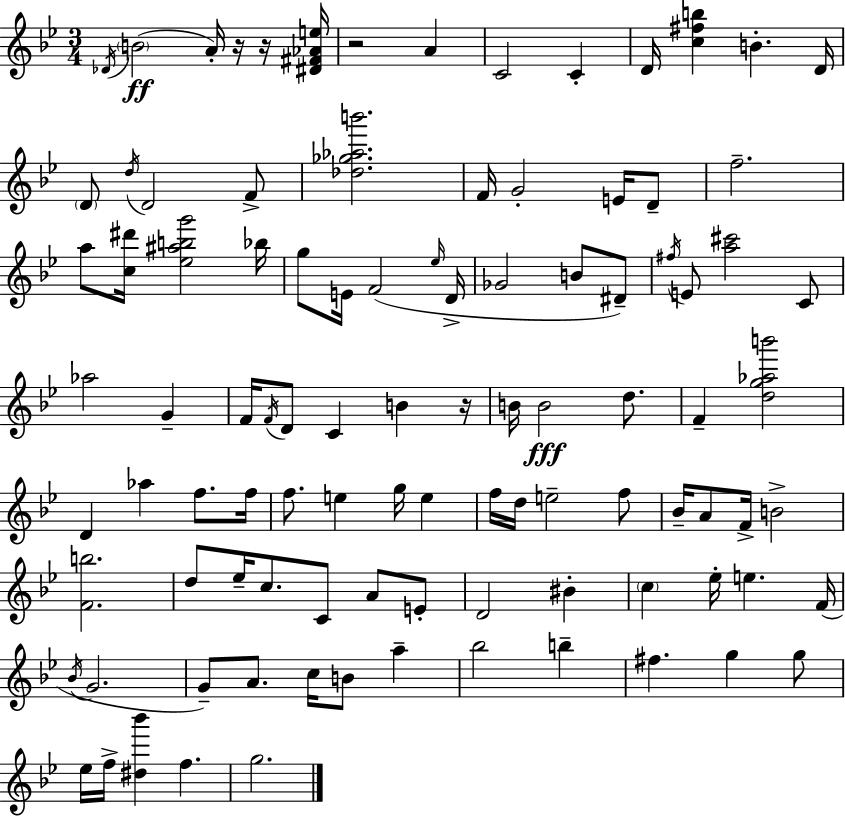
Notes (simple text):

{Db4/s} B4/h A4/s R/s R/s [D#4,F#4,Ab4,E5]/s R/h A4/q C4/h C4/q D4/s [C5,F#5,B5]/q B4/q. D4/s D4/e {D5/s} D4/h F4/e [Db5,Gb5,Ab5,B6]/h. F4/s G4/h E4/s D4/e F5/h. A5/e [C5,D#6]/s [Eb5,A#5,B5,G6]/h Bb5/s G5/e E4/s F4/h {Eb5/s} D4/s Gb4/h B4/e D#4/e {F#5/s} E4/e [A5,C#6]/h C4/e Ab5/h G4/q F4/s {F4/s} D4/e C4/q B4/q R/s B4/s B4/h D5/e. F4/q [D5,G5,Ab5,B6]/h D4/q Ab5/q F5/e. F5/s F5/e. E5/q G5/s E5/q F5/s D5/s E5/h F5/e Bb4/s A4/e F4/s B4/h [F4,B5]/h. D5/e Eb5/s C5/e. C4/e A4/e E4/e D4/h B#4/q C5/q Eb5/s E5/q. F4/s {Bb4/s} G4/h. G4/e A4/e. C5/s B4/e A5/q Bb5/h B5/q F#5/q. G5/q G5/e Eb5/s F5/s [D#5,Bb6]/q F5/q. G5/h.